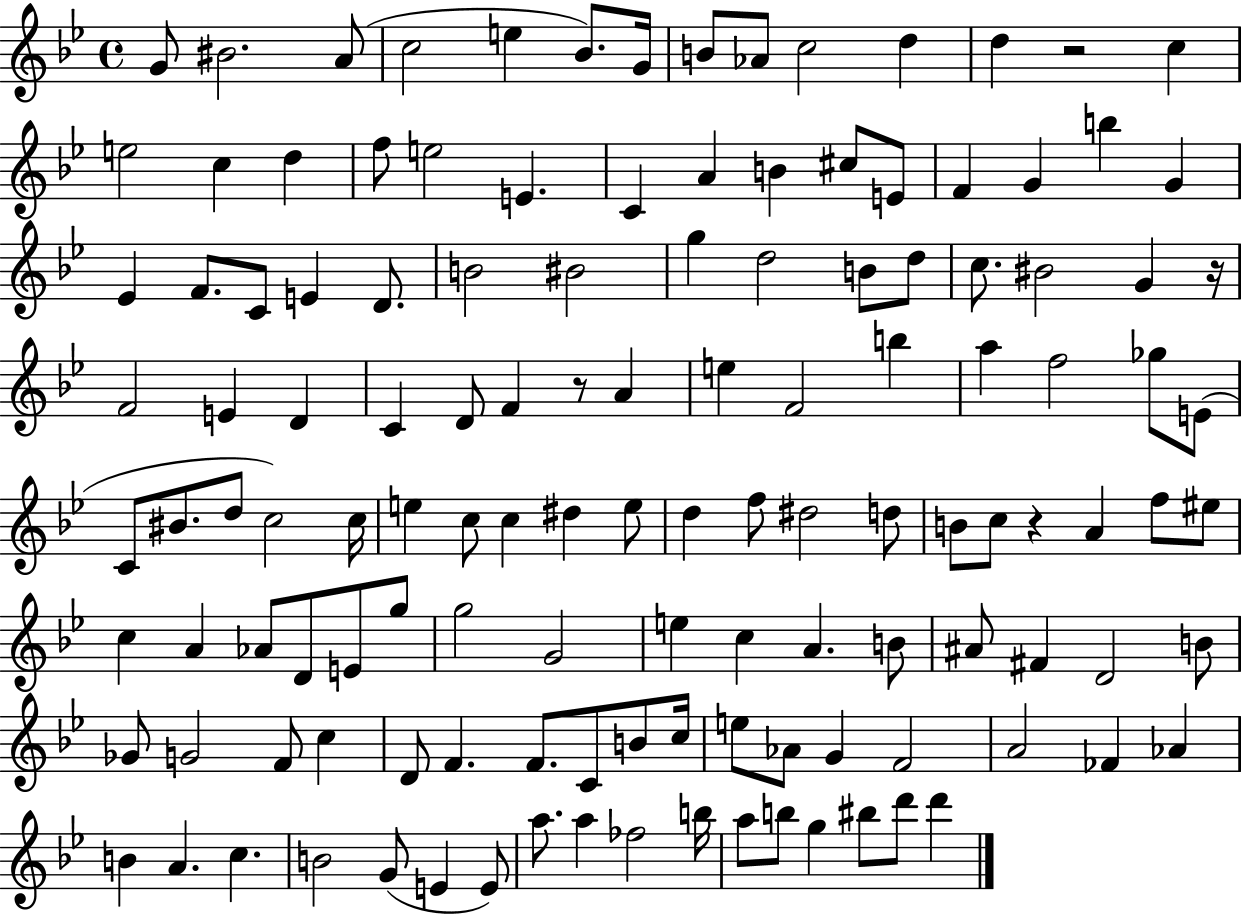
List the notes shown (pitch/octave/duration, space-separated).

G4/e B#4/h. A4/e C5/h E5/q Bb4/e. G4/s B4/e Ab4/e C5/h D5/q D5/q R/h C5/q E5/h C5/q D5/q F5/e E5/h E4/q. C4/q A4/q B4/q C#5/e E4/e F4/q G4/q B5/q G4/q Eb4/q F4/e. C4/e E4/q D4/e. B4/h B#4/h G5/q D5/h B4/e D5/e C5/e. B#4/h G4/q R/s F4/h E4/q D4/q C4/q D4/e F4/q R/e A4/q E5/q F4/h B5/q A5/q F5/h Gb5/e E4/e C4/e B#4/e. D5/e C5/h C5/s E5/q C5/e C5/q D#5/q E5/e D5/q F5/e D#5/h D5/e B4/e C5/e R/q A4/q F5/e E#5/e C5/q A4/q Ab4/e D4/e E4/e G5/e G5/h G4/h E5/q C5/q A4/q. B4/e A#4/e F#4/q D4/h B4/e Gb4/e G4/h F4/e C5/q D4/e F4/q. F4/e. C4/e B4/e C5/s E5/e Ab4/e G4/q F4/h A4/h Fb4/q Ab4/q B4/q A4/q. C5/q. B4/h G4/e E4/q E4/e A5/e. A5/q Fb5/h B5/s A5/e B5/e G5/q B#5/e D6/e D6/q